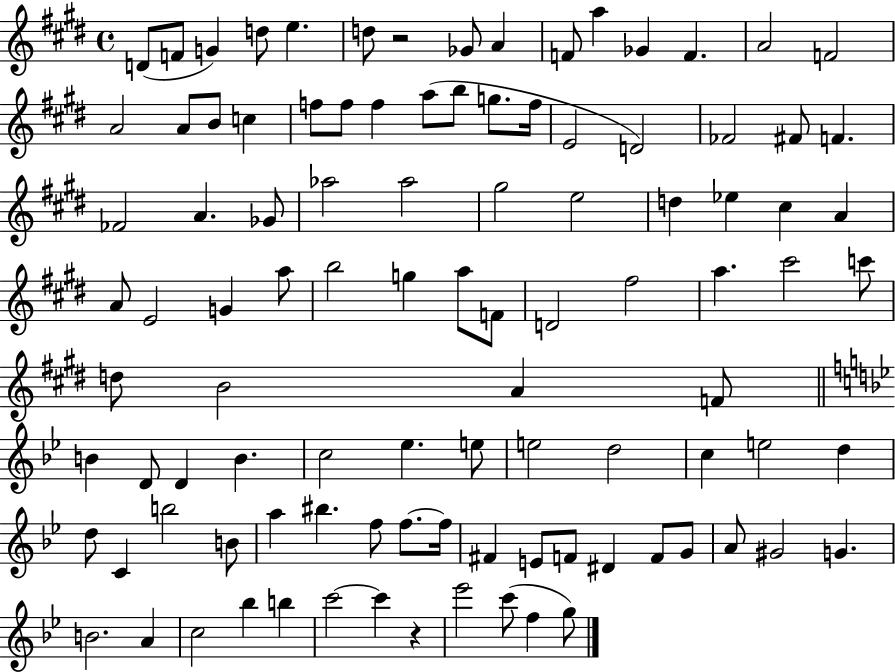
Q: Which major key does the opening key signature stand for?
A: E major